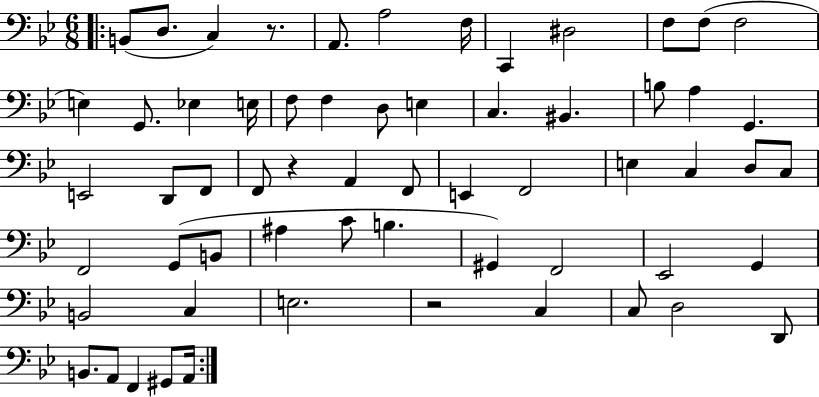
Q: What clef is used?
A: bass